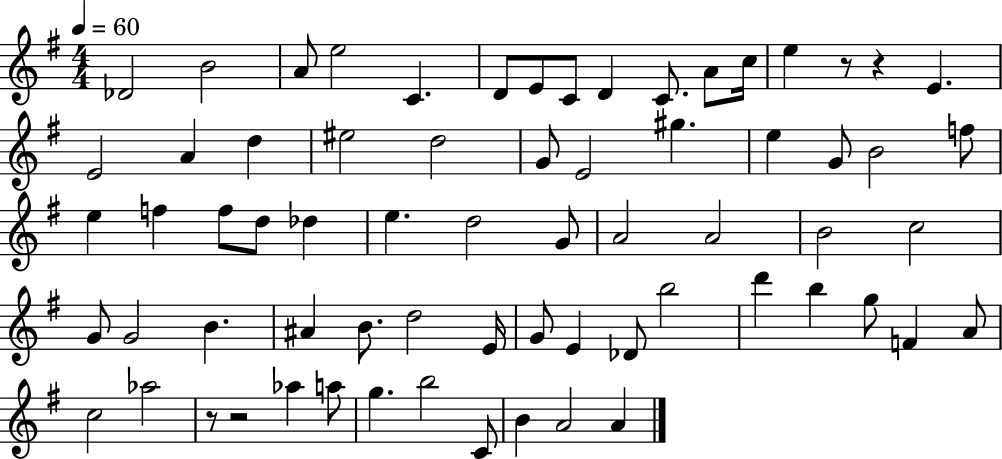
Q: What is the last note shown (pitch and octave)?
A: A4